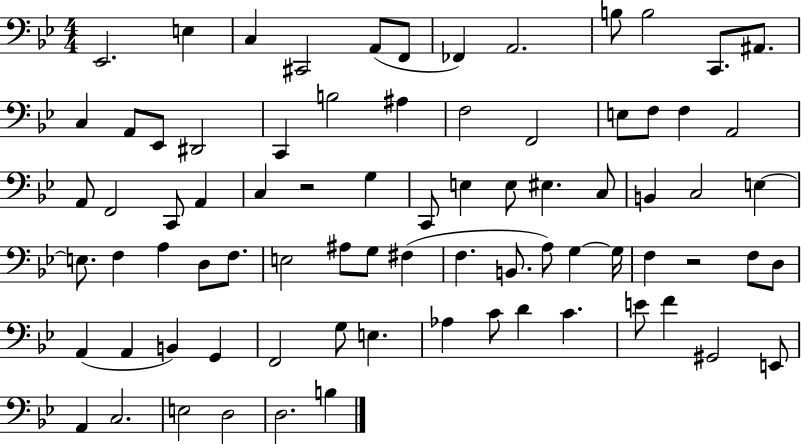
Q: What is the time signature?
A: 4/4